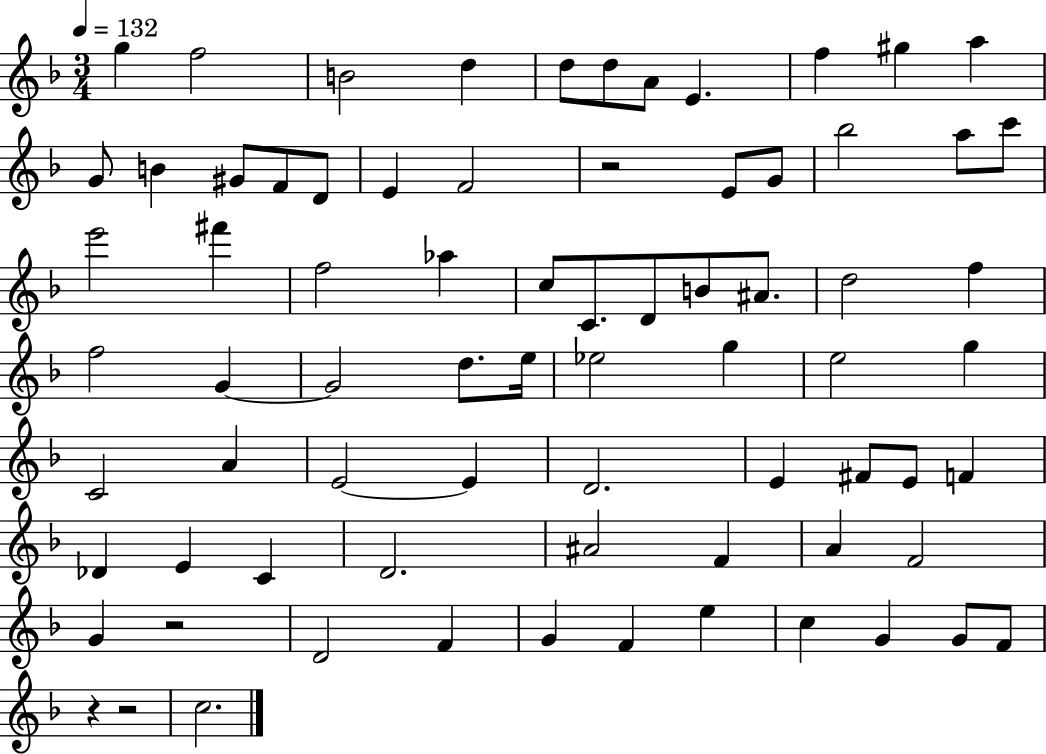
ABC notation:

X:1
T:
M:3/4
L:1/8
Q:1/4=132
K:F
g2 f4 | =B4 d2 | d d A E3 | f2 ^g2 a2 |
G =B2 ^G F D | E2 F4 | z4 E G | b4 a c' |
e'4 ^f'2 | f4 _a2 | c C3/2 D =B ^A3/2 | d4 f2 |
f4 G2- | G4 d3/2 e/2 | _e4 g2 | e4 g2 |
C4 A2 | E4- E2 | D6 | E2 ^F E =F2 |
_D2 E2 C2 | D6 | ^A4 F2 | A2 F4 |
G2 z4 | D4 F2 | G2 F2 e2 | c2 G2 G F |
z2 z4 | c6 |]